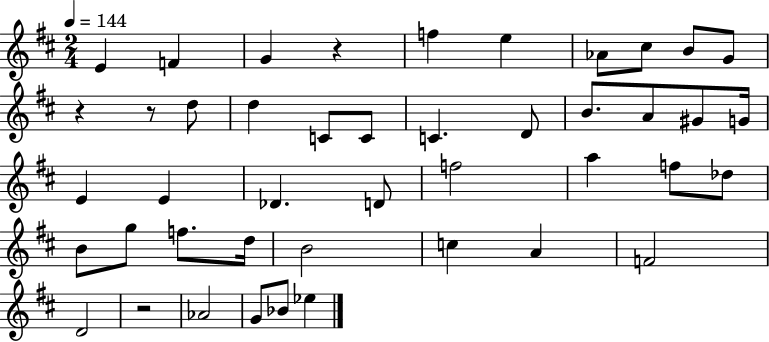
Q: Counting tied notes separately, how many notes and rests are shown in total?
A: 44